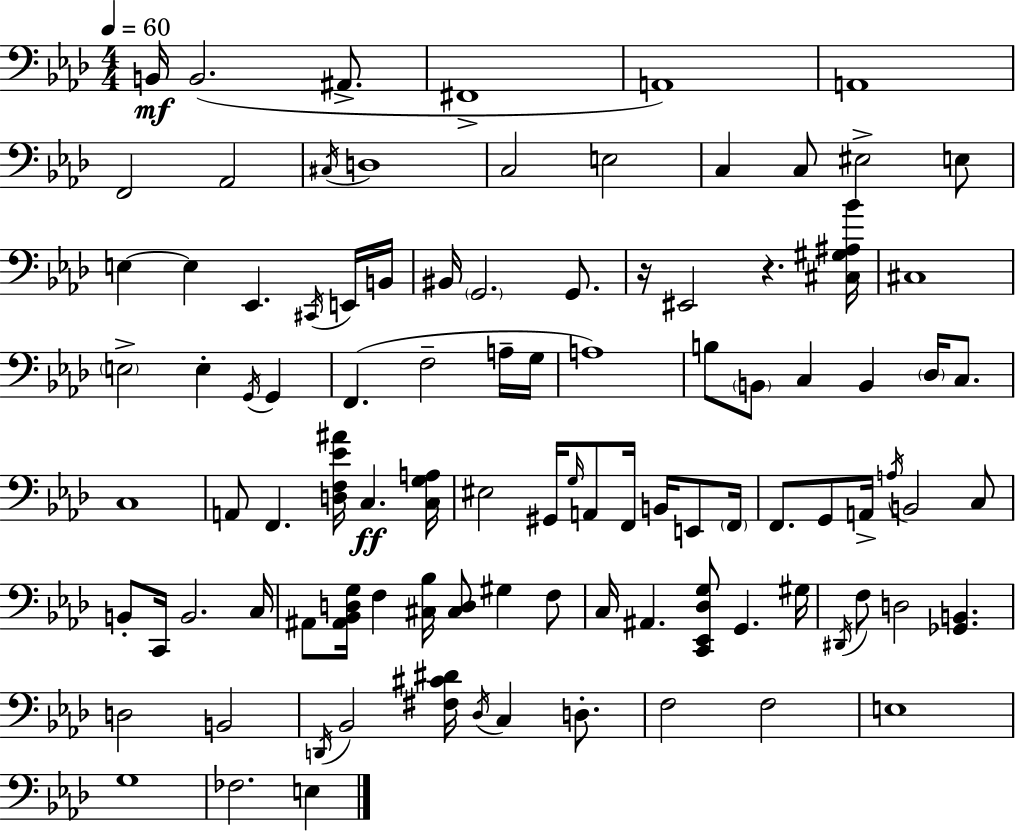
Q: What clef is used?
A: bass